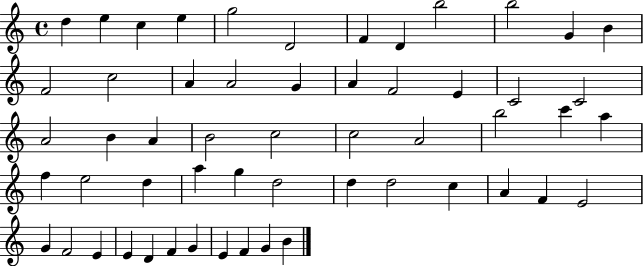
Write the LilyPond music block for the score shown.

{
  \clef treble
  \time 4/4
  \defaultTimeSignature
  \key c \major
  d''4 e''4 c''4 e''4 | g''2 d'2 | f'4 d'4 b''2 | b''2 g'4 b'4 | \break f'2 c''2 | a'4 a'2 g'4 | a'4 f'2 e'4 | c'2 c'2 | \break a'2 b'4 a'4 | b'2 c''2 | c''2 a'2 | b''2 c'''4 a''4 | \break f''4 e''2 d''4 | a''4 g''4 d''2 | d''4 d''2 c''4 | a'4 f'4 e'2 | \break g'4 f'2 e'4 | e'4 d'4 f'4 g'4 | e'4 f'4 g'4 b'4 | \bar "|."
}